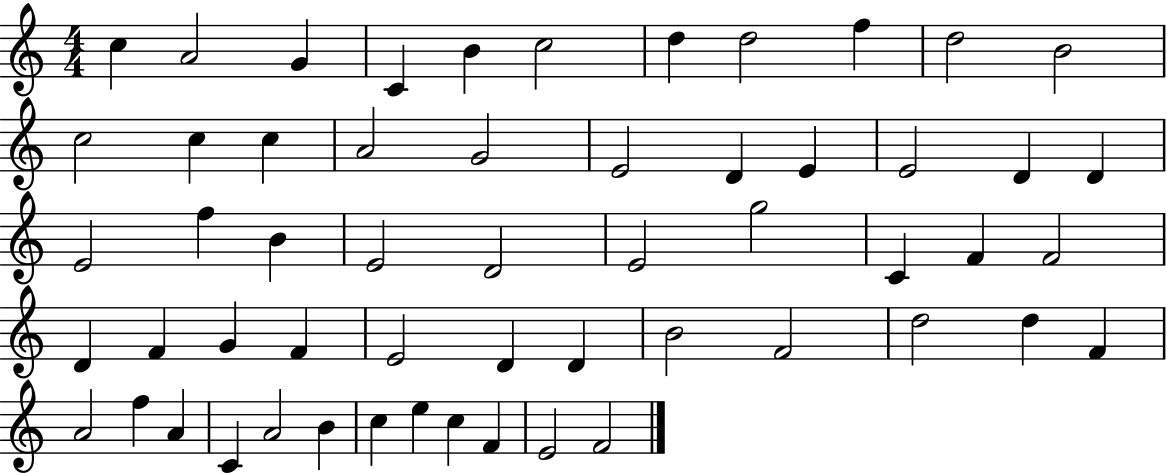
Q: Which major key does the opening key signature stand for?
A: C major